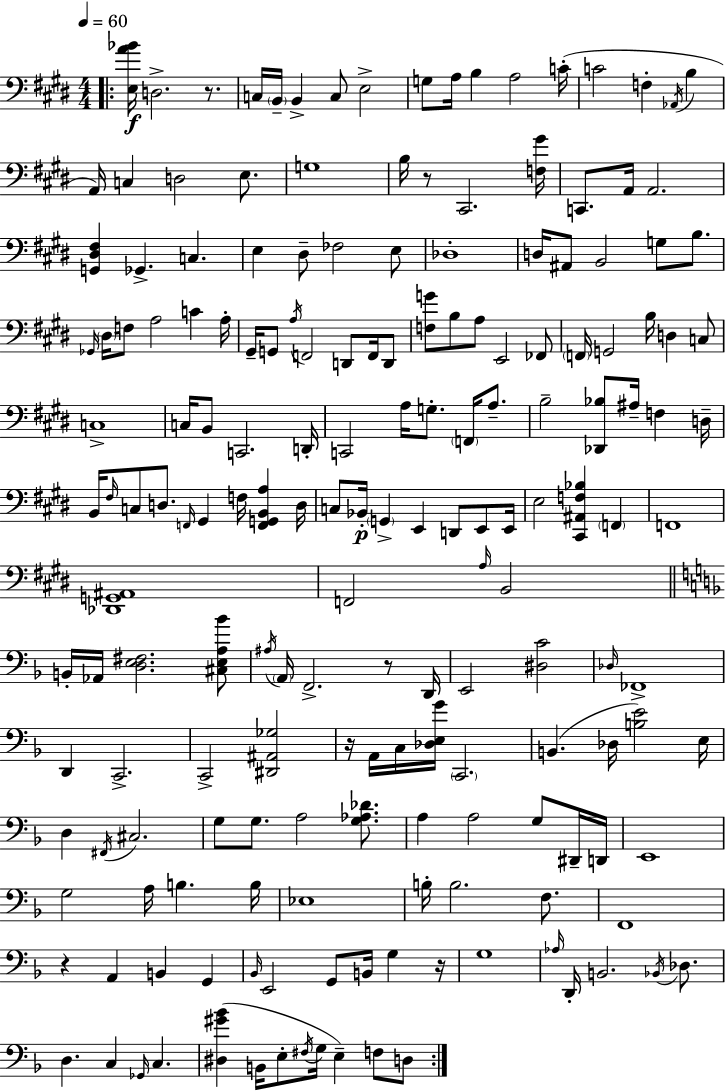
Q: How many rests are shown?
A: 6